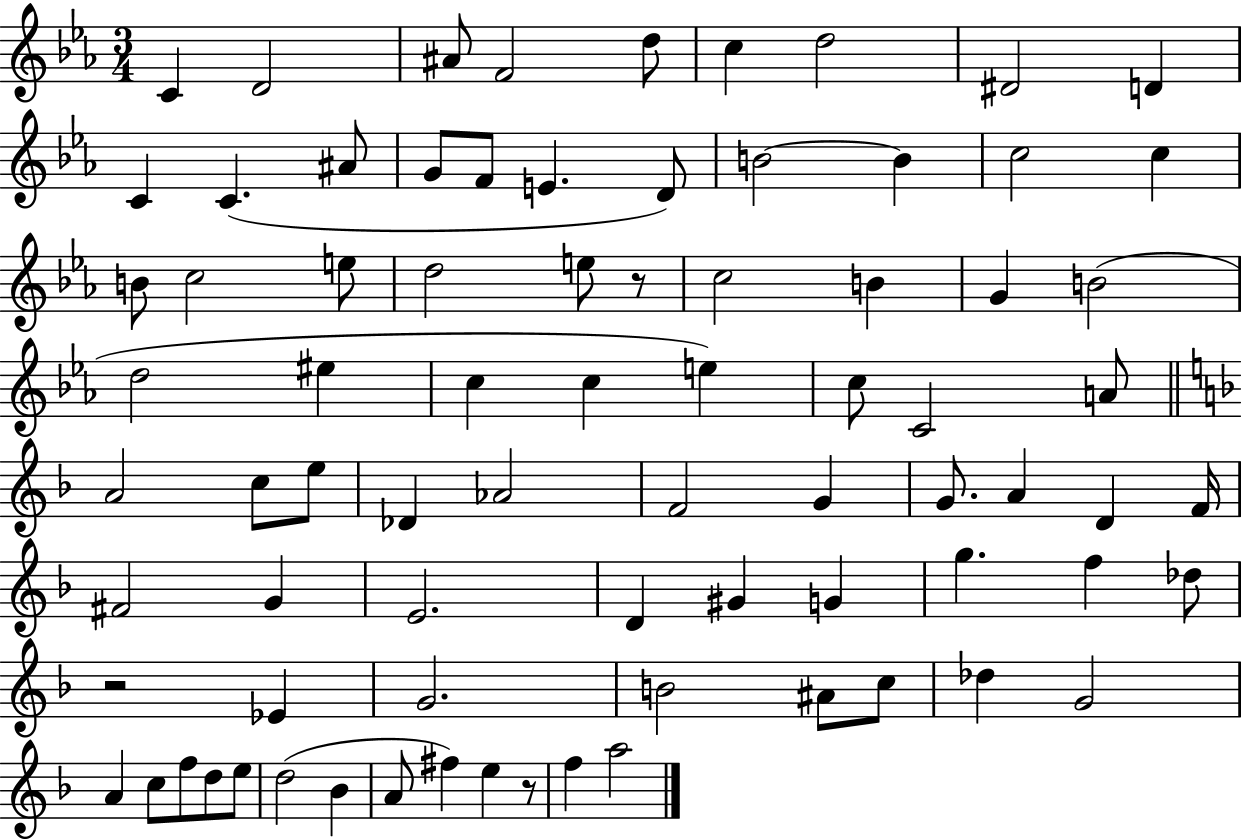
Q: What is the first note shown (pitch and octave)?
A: C4